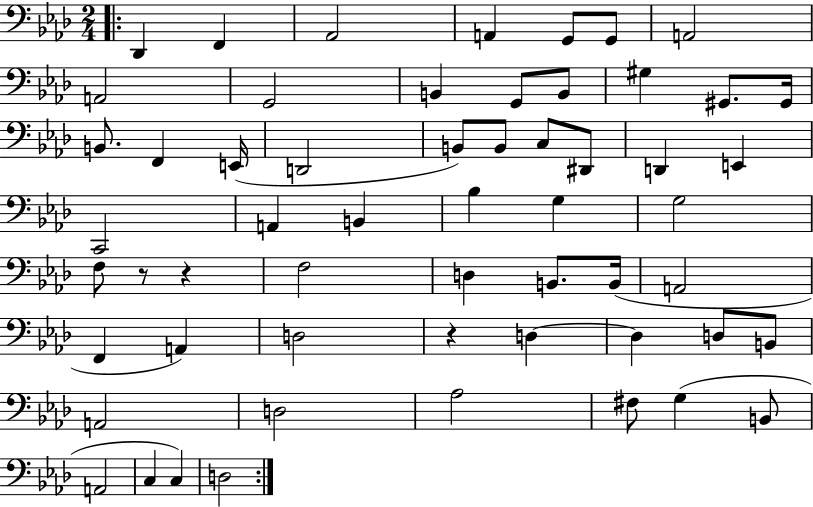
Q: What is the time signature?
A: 2/4